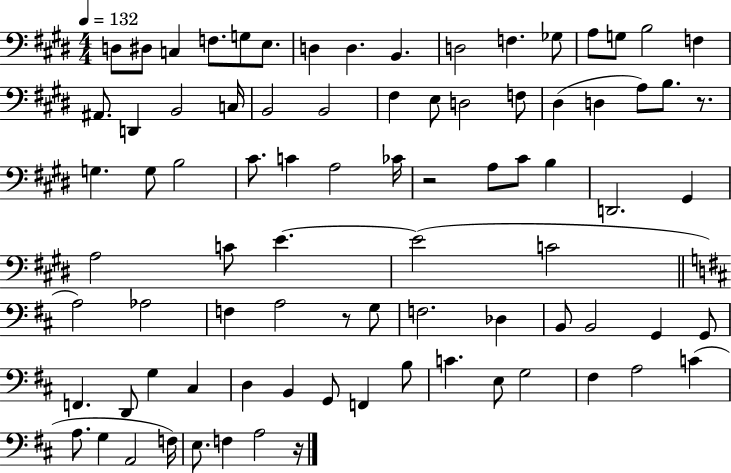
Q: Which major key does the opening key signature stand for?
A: E major